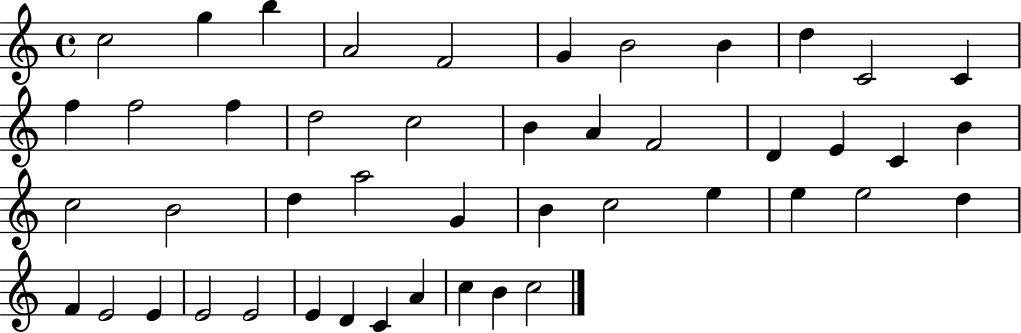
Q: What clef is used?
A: treble